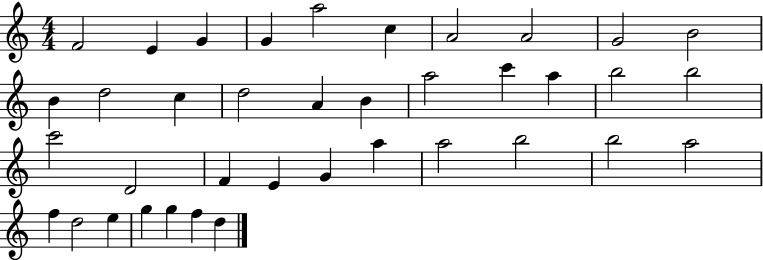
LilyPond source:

{
  \clef treble
  \numericTimeSignature
  \time 4/4
  \key c \major
  f'2 e'4 g'4 | g'4 a''2 c''4 | a'2 a'2 | g'2 b'2 | \break b'4 d''2 c''4 | d''2 a'4 b'4 | a''2 c'''4 a''4 | b''2 b''2 | \break c'''2 d'2 | f'4 e'4 g'4 a''4 | a''2 b''2 | b''2 a''2 | \break f''4 d''2 e''4 | g''4 g''4 f''4 d''4 | \bar "|."
}